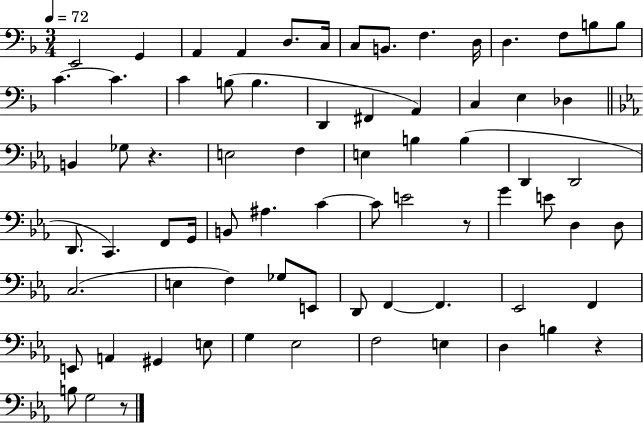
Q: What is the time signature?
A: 3/4